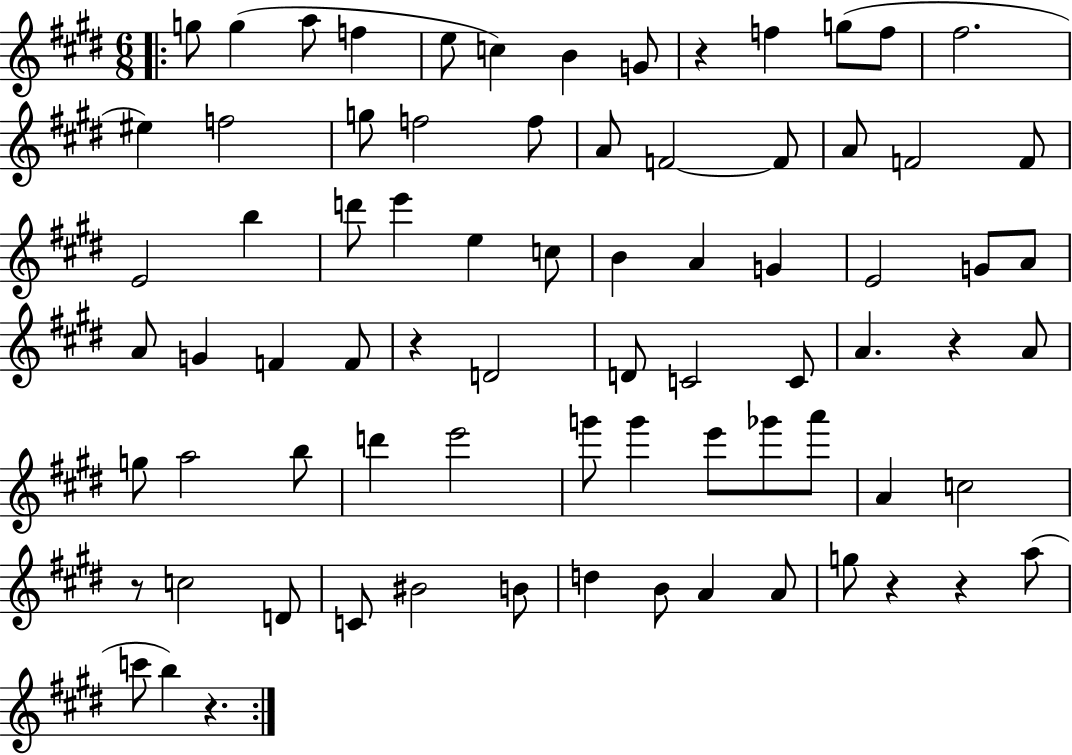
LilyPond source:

{
  \clef treble
  \numericTimeSignature
  \time 6/8
  \key e \major
  \repeat volta 2 { \bar ".|:" g''8 g''4( a''8 f''4 | e''8 c''4) b'4 g'8 | r4 f''4 g''8( f''8 | fis''2. | \break eis''4) f''2 | g''8 f''2 f''8 | a'8 f'2~ f'8 | a'8 f'2 f'8 | \break e'2 b''4 | d'''8 e'''4 e''4 c''8 | b'4 a'4 g'4 | e'2 g'8 a'8 | \break a'8 g'4 f'4 f'8 | r4 d'2 | d'8 c'2 c'8 | a'4. r4 a'8 | \break g''8 a''2 b''8 | d'''4 e'''2 | g'''8 g'''4 e'''8 ges'''8 a'''8 | a'4 c''2 | \break r8 c''2 d'8 | c'8 bis'2 b'8 | d''4 b'8 a'4 a'8 | g''8 r4 r4 a''8( | \break c'''8 b''4) r4. | }
}